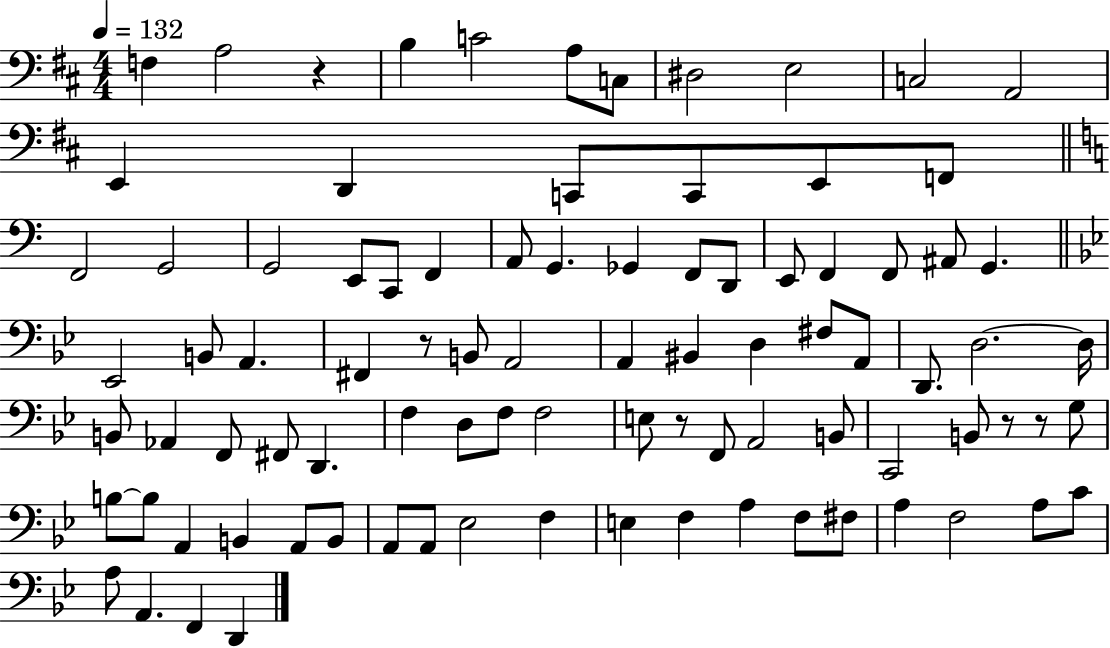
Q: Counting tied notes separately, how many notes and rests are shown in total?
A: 90